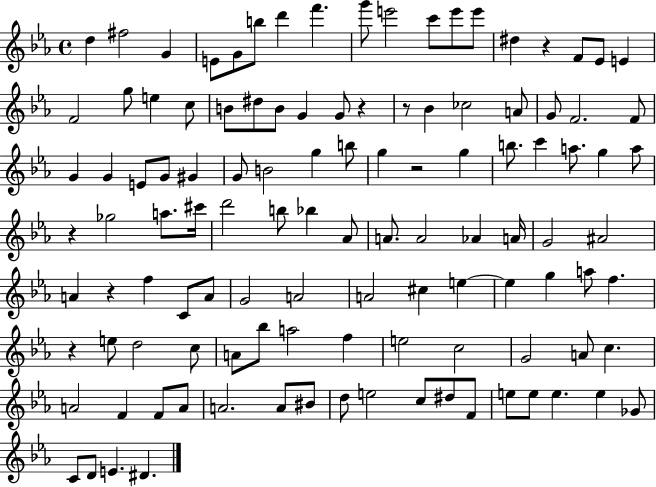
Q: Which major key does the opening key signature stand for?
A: Eb major